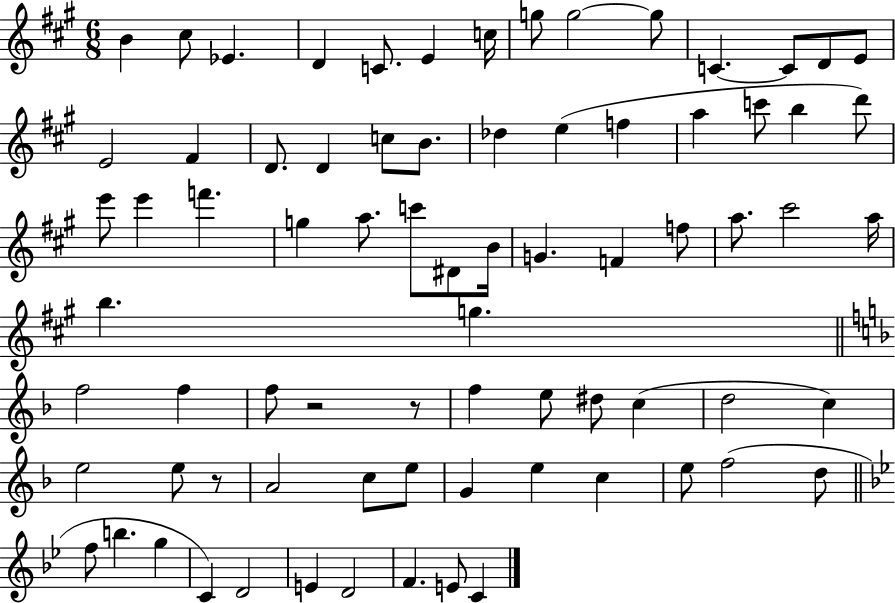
{
  \clef treble
  \numericTimeSignature
  \time 6/8
  \key a \major
  b'4 cis''8 ees'4. | d'4 c'8. e'4 c''16 | g''8 g''2~ g''8 | c'4.~ c'8 d'8 e'8 | \break e'2 fis'4 | d'8. d'4 c''8 b'8. | des''4 e''4( f''4 | a''4 c'''8 b''4 d'''8) | \break e'''8 e'''4 f'''4. | g''4 a''8. c'''8 dis'8 b'16 | g'4. f'4 f''8 | a''8. cis'''2 a''16 | \break b''4. g''4. | \bar "||" \break \key d \minor f''2 f''4 | f''8 r2 r8 | f''4 e''8 dis''8 c''4( | d''2 c''4) | \break e''2 e''8 r8 | a'2 c''8 e''8 | g'4 e''4 c''4 | e''8 f''2( d''8 | \break \bar "||" \break \key bes \major f''8 b''4. g''4 | c'4) d'2 | e'4 d'2 | f'4. e'8 c'4 | \break \bar "|."
}